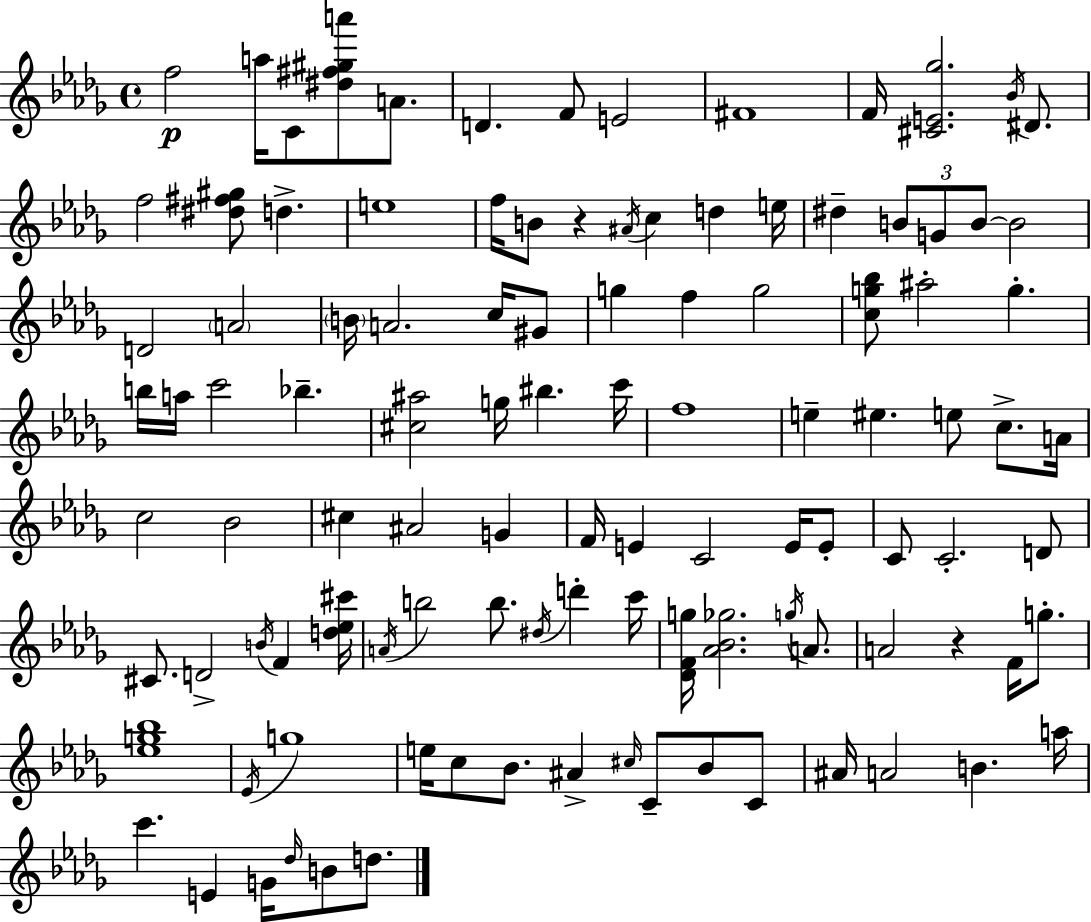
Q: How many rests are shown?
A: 2